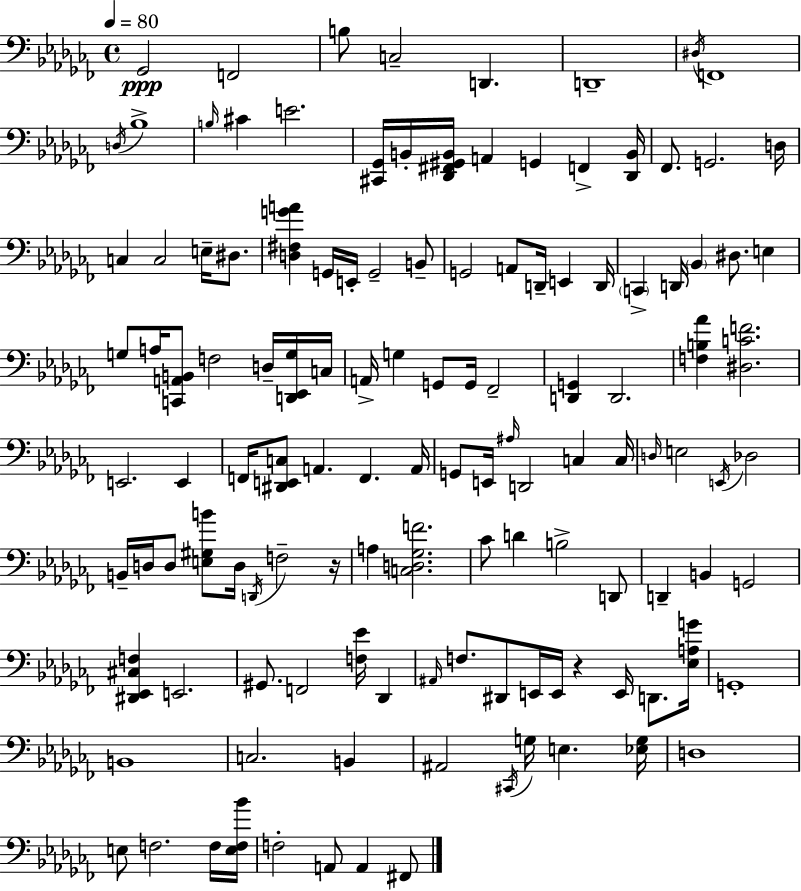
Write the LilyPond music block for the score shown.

{
  \clef bass
  \time 4/4
  \defaultTimeSignature
  \key aes \minor
  \tempo 4 = 80
  ges,2\ppp f,2 | b8 c2-- d,4. | d,1-- | \acciaccatura { dis16 } f,1 | \break \acciaccatura { d16 } bes1-> | \grace { b16 } cis'4 e'2. | <cis, ges,>16 b,16-. <des, fis, gis, b,>16 a,4 g,4 f,4-> <des, b,>16 | fes,8. g,2. d16 | \break c4 c2 e16-- dis8. | <d fis g' a'>4 g,16 e,16-. g,2-- b,8-- | g,2 a,8 d,16-- e,4 d,16 | \parenthesize c,4-> d,16 \parenthesize bes,4 dis8. e4 | \break g8 a16 <c, a, b,>8 f2 d16-- <d, ees, g>16 c16 | a,16-> g4 g,8 g,16 fes,2-- | <d, g,>4 d,2. | <f b aes'>4 <dis c' f'>2. | \break e,2. e,4 | f,16 <dis, e, c>8 a,4. f,4. a,16 | g,8 e,16 \grace { ais16 } d,2 c4 c16 | \grace { d16 } e2 \acciaccatura { e,16 } des2 | \break b,16-- d16 d8 <e gis b'>8 d16 \acciaccatura { d,16 } f2-- r16 | a4 <c d ges f'>2. | ces'8 d'4 b2-> d,8 | d,4-- b,4 g,2 | \break <dis, ees, cis f>4 e,2. | gis,8. f,2 <f ees'>16 des,4 | \grace { ais,16 } f8. dis,8 e,16 e,16 r4 e,16 d,8. <ees a g'>16 | g,1-. | \break b,1 | c2. b,4 | ais,2 \acciaccatura { cis,16 } g16 e4. <ees g>16 | d1 | \break e8 f2. f16 <e f bes'>16 | f2-. a,8 a,4 fis,8 | \bar "|."
}